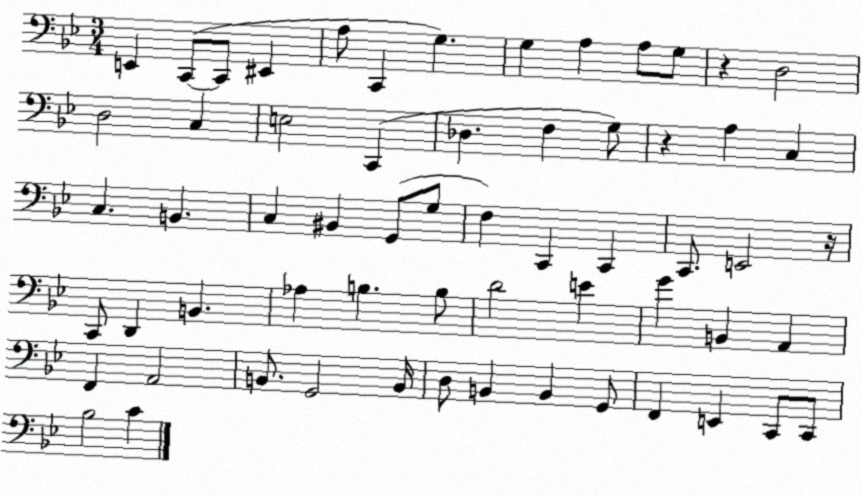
X:1
T:
M:3/4
L:1/8
K:Bb clef=bass
=E,,2 (C,,- C,, ^E,,2 | A, C,,2 G,3) | G,2 A,2 A, G, | z2 D,4 |
D,4 C,2 | =E,4 (C,,2 | _D,3 F,2 G,) | z2 A,2 C,2 |
C,3 =B,,3 | C,2 ^B,,2 (G,, G, | F,2) C,,2 C,,2 | C,,3/2 =E,,4 z/2 |
C,, D,,2 =B,,3 | _A,2 =B,3 =B, | D4 =E2 | G2 =B,,2 A,,2 |
F,,2 A,,4 | =B,,3/2 G,,4 =B,,/2 | D, =B,,2 =B,,2 G,, | F,,2 =E,,2 C,, C,, |
B,4 C2 |]